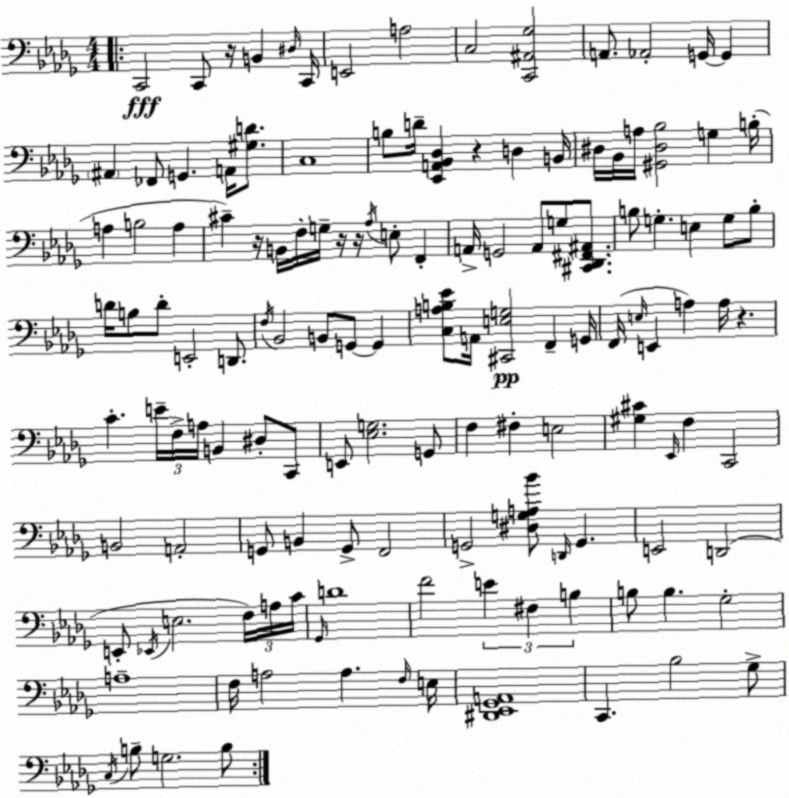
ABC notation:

X:1
T:
M:4/4
L:1/8
K:Bbm clef=bass
|: !fff!C,,4 C,, z/2 =B,,2 {^D,/2} C,,/2 | =E,,4 =A,4 | C,4 [C,,^A,,G,]4 | =A,,3/2 ._A,,4 =G,,/2- =G,,2 |
^A,,2 _F,, =G,,3 =A,,/2 [^G,=D]3/2 | C,8 | =B, !tenuto!=D/2 [E,,=A,,_B,,_D,]2 z2 =D,2 =B,,/2 | ^D,/2 B,,/2 =A,/2 [^G,,^D,B,]4 =G,2 (.=B,/2 |
=A,2 =B,4 =A,2 | !tenuto!^C2) z/2 =B,,/2 .F,/2 !tenuto!=G,/2 z/2 z/2 {/A,/2} .=E, .F,,2 | !accent!=A,,/2 =G,,4 =A,, =G, [^C,,D,,^F,,^A,,]3/2 | =B, .=G,3 =E,2 =G, .=B, |
=D/2 =B, .=D .=E,,4 =D,,3/2 | {/F,/2} B,,4 =B,, =G,,- =G,,2 | [C,=A,=B,E] =A,,/2 !pp![^C,,=E,=G,]4 !tenuto!F,,2 =G,,/2 | (F,,/2 {=E,/2} =E,,2 =A,2) =A,/2 z3 |
.C3 (3!tenuto!=E/2 !accent!F,/2 =A,/2 =B,,2 .^D, C,, | =E,, [_E,=G,]6 =G,, | F,2 .^F,2 =E,4 | [^G,^C]2 {E,,/2} F,2 =C,,4 |
=B,,4 .=A,,4 | =G,, =B,,2 !accent!=G,, F,,4 | !accent!=G,,4 [^D,=G,=A,B] {=D,,/2} =G,,3 | =E,,4 (=D,,4 |
.=E,, {/_E,,/2} =E,6 (3F,/2) =A,/2 C/2 | {G,,/2} =D8 | F4 (3=E2 ^F,2 =B,2 | =B, =B,3 .G,4 |
!tenuto!=A,8 | F,/2 =A,4 =A,3 {F,/2} =E,/2 | [^D,,E,,G,,=A,,]8 | C,,3 B,4 !accent!G, |
{/C,/2} !tenuto!=B, =G,6 =B, :|